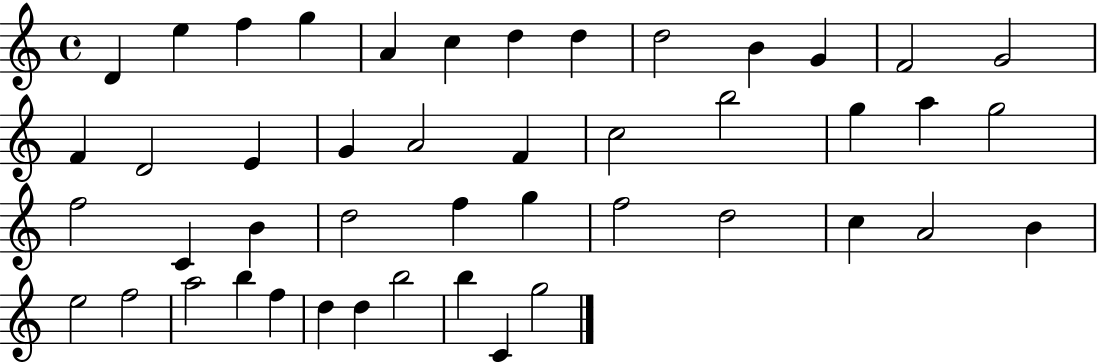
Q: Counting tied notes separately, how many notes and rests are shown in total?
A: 46